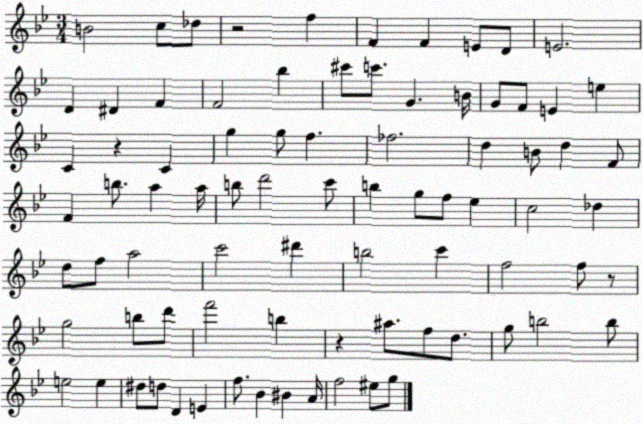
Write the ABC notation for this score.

X:1
T:
M:3/4
L:1/8
K:Bb
=B4 c _d | z4 f2 | F2 F2 =E D | =E6 |
D2 ^D2 F2 | F4 b2 | ^c' =c'3/2 G3 =B/2 | G F =E2 =e2 |
C2 z2 C2 | g2 g f3 | _f6 | d2 =B d2 F |
F2 =b3/2 a2 a/2 | =b d'4 c' | =b2 g f e2 | c4 _d2 |
d f a4 | c'4 ^d'2 | =b4 c'2 | f4 f z |
g4 =b d' | f'4 =b2 | z2 ^a3/2 f d3/2 | g =b4 =b |
=e4 =e2 | ^d =d =D2 =E2 | f3/2 B2 ^B2 A/2 | f4 ^e g |]